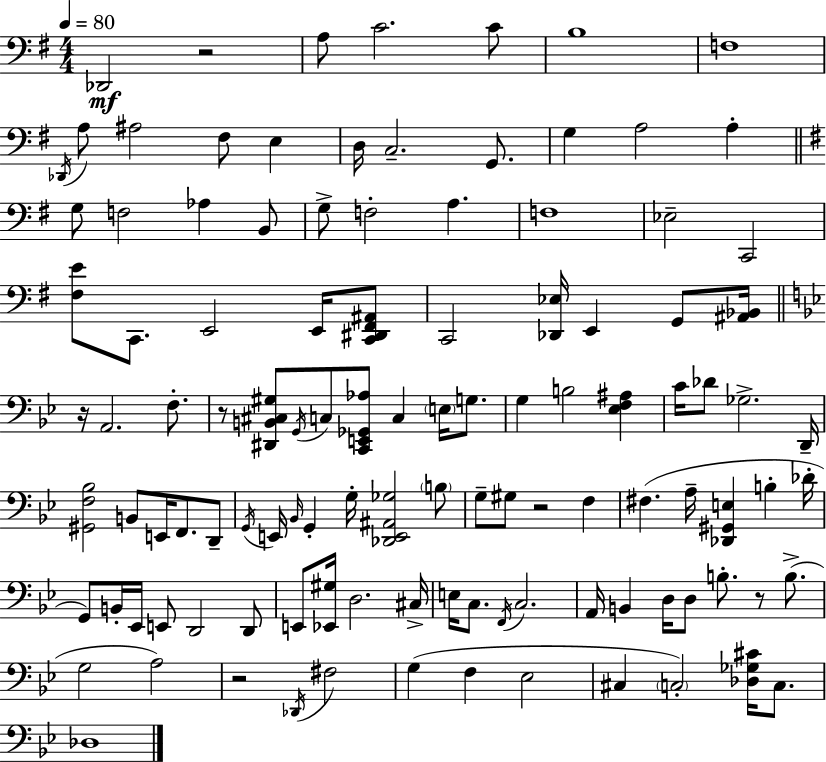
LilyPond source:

{
  \clef bass
  \numericTimeSignature
  \time 4/4
  \key g \major
  \tempo 4 = 80
  des,2\mf r2 | a8 c'2. c'8 | b1 | f1 | \break \acciaccatura { des,16 } a8 ais2 fis8 e4 | d16 c2.-- g,8. | g4 a2 a4-. | \bar "||" \break \key e \minor g8 f2 aes4 b,8 | g8-> f2-. a4. | f1 | ees2-- c,2 | \break <fis e'>8 c,8. e,2 e,16 <c, dis, fis, ais,>8 | c,2 <des, ees>16 e,4 g,8 <ais, bes,>16 | \bar "||" \break \key bes \major r16 a,2. f8.-. | r8 <dis, b, cis gis>8 \acciaccatura { g,16 } c8 <c, e, ges, aes>8 c4 \parenthesize e16 g8. | g4 b2 <ees f ais>4 | c'16 des'8 ges2.-> d,16-- | \break <gis, f bes>2 b,8 e,16 f,8. d,8-- | \acciaccatura { g,16 } e,16 \grace { bes,16 } g,4-. g16-. <des, e, ais, ges>2 \parenthesize b8 | g8-- gis8 r2 f4 | fis4.( a16-- <des, gis, e>4 b4-. des'16-. | \break g,8) b,16-. ees,16 e,8 d,2 d,8 | e,8 <ees, gis>16 d2. cis16-> | e16 c8. \acciaccatura { f,16 } c2. | a,16 b,4 d16 d8 b8.-. r8 b8.->( | \break g2 a2) | r2 \acciaccatura { des,16 } fis2 | g4( f4 ees2 | cis4 \parenthesize c2-.) <des ges cis'>16 c8. | \break des1 | \bar "|."
}